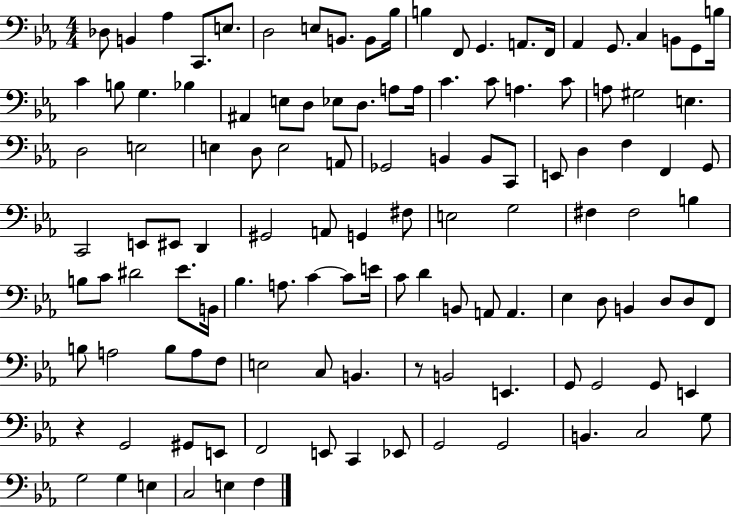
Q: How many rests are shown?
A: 2